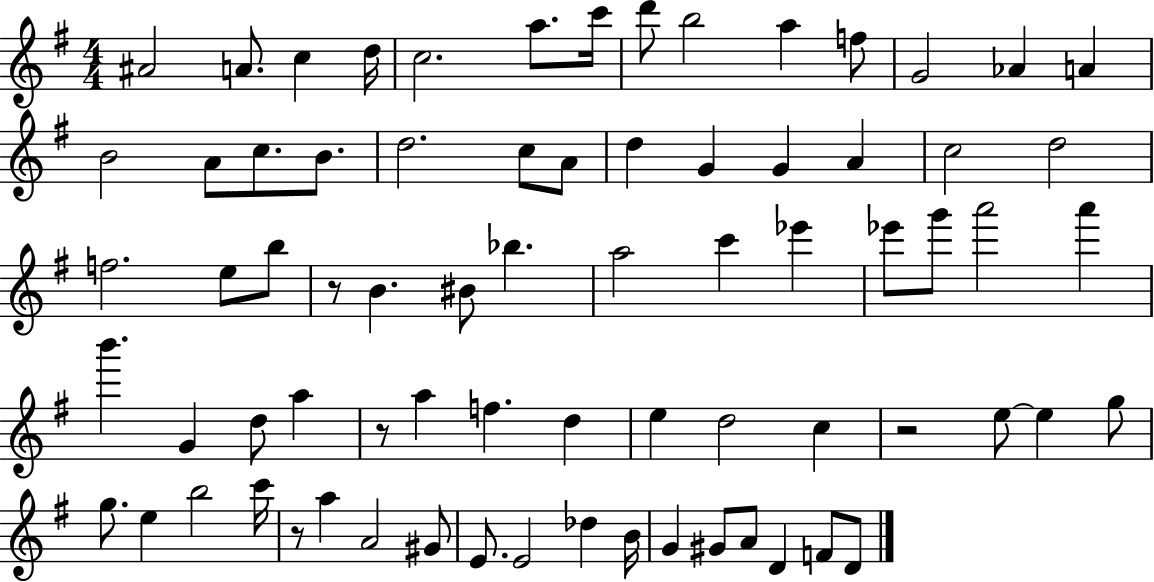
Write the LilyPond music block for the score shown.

{
  \clef treble
  \numericTimeSignature
  \time 4/4
  \key g \major
  ais'2 a'8. c''4 d''16 | c''2. a''8. c'''16 | d'''8 b''2 a''4 f''8 | g'2 aes'4 a'4 | \break b'2 a'8 c''8. b'8. | d''2. c''8 a'8 | d''4 g'4 g'4 a'4 | c''2 d''2 | \break f''2. e''8 b''8 | r8 b'4. bis'8 bes''4. | a''2 c'''4 ees'''4 | ees'''8 g'''8 a'''2 a'''4 | \break b'''4. g'4 d''8 a''4 | r8 a''4 f''4. d''4 | e''4 d''2 c''4 | r2 e''8~ e''4 g''8 | \break g''8. e''4 b''2 c'''16 | r8 a''4 a'2 gis'8 | e'8. e'2 des''4 b'16 | g'4 gis'8 a'8 d'4 f'8 d'8 | \break \bar "|."
}